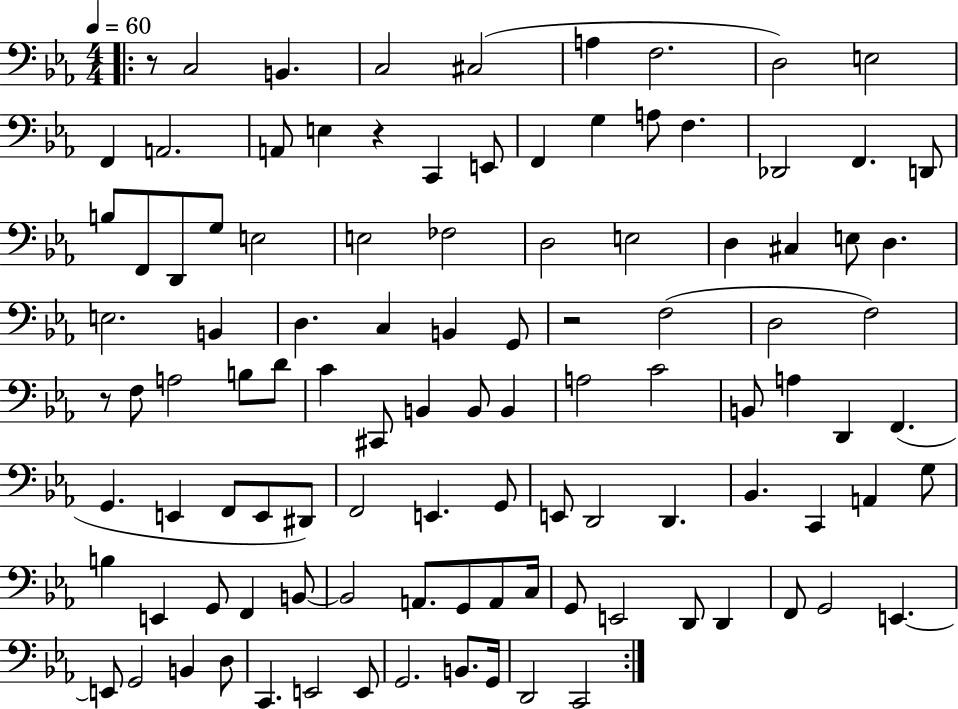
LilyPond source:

{
  \clef bass
  \numericTimeSignature
  \time 4/4
  \key ees \major
  \tempo 4 = 60
  \repeat volta 2 { \bar ".|:" r8 c2 b,4. | c2 cis2( | a4 f2. | d2) e2 | \break f,4 a,2. | a,8 e4 r4 c,4 e,8 | f,4 g4 a8 f4. | des,2 f,4. d,8 | \break b8 f,8 d,8 g8 e2 | e2 fes2 | d2 e2 | d4 cis4 e8 d4. | \break e2. b,4 | d4. c4 b,4 g,8 | r2 f2( | d2 f2) | \break r8 f8 a2 b8 d'8 | c'4 cis,8 b,4 b,8 b,4 | a2 c'2 | b,8 a4 d,4 f,4.( | \break g,4. e,4 f,8 e,8 dis,8) | f,2 e,4. g,8 | e,8 d,2 d,4. | bes,4. c,4 a,4 g8 | \break b4 e,4 g,8 f,4 b,8~ | b,2 a,8. g,8 a,8 c16 | g,8 e,2 d,8 d,4 | f,8 g,2 e,4.~ | \break e,8 g,2 b,4 d8 | c,4. e,2 e,8 | g,2. b,8. g,16 | d,2 c,2 | \break }
}